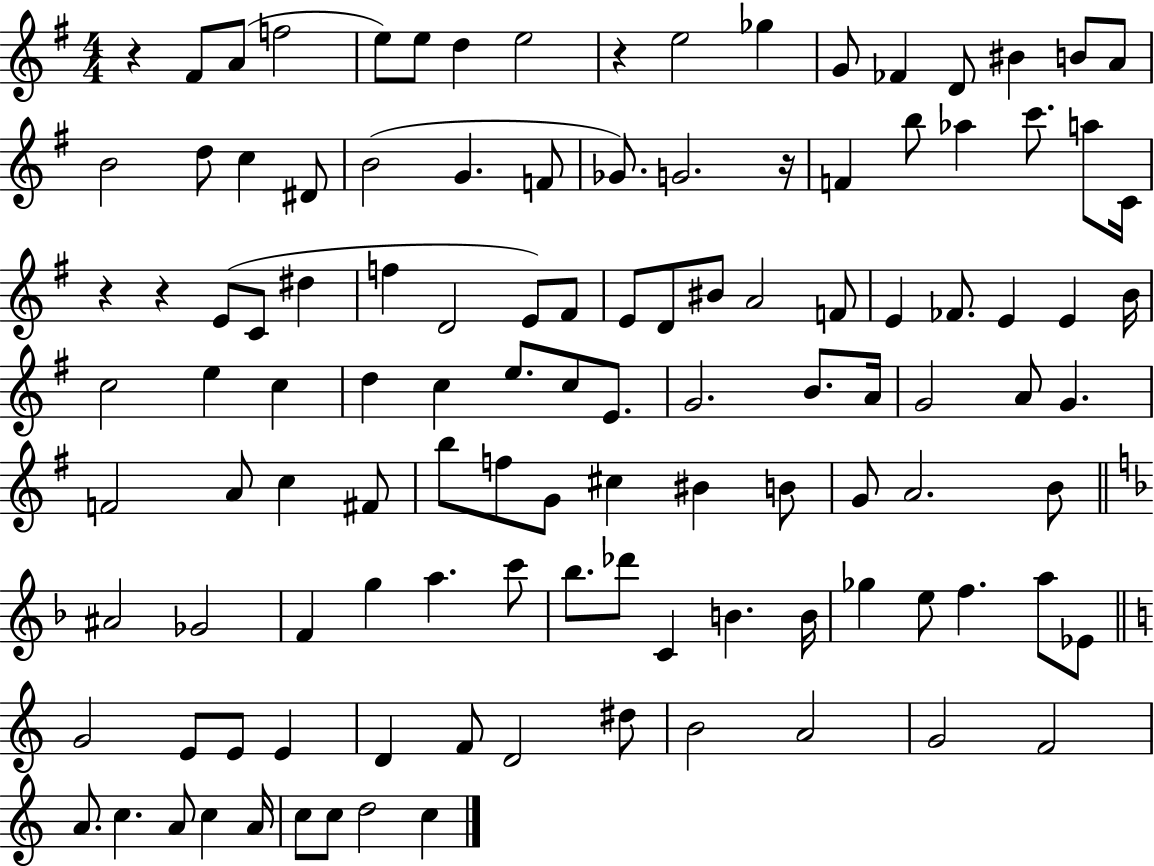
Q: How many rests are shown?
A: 5